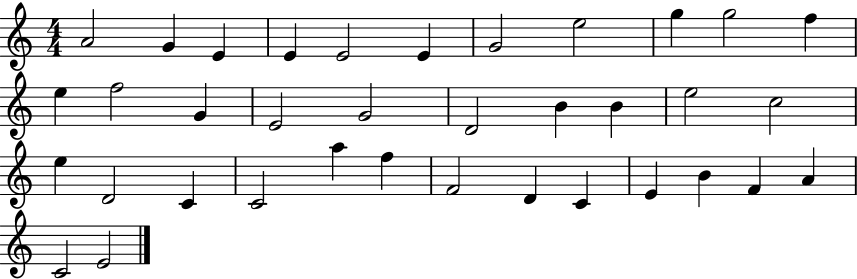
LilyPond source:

{
  \clef treble
  \numericTimeSignature
  \time 4/4
  \key c \major
  a'2 g'4 e'4 | e'4 e'2 e'4 | g'2 e''2 | g''4 g''2 f''4 | \break e''4 f''2 g'4 | e'2 g'2 | d'2 b'4 b'4 | e''2 c''2 | \break e''4 d'2 c'4 | c'2 a''4 f''4 | f'2 d'4 c'4 | e'4 b'4 f'4 a'4 | \break c'2 e'2 | \bar "|."
}